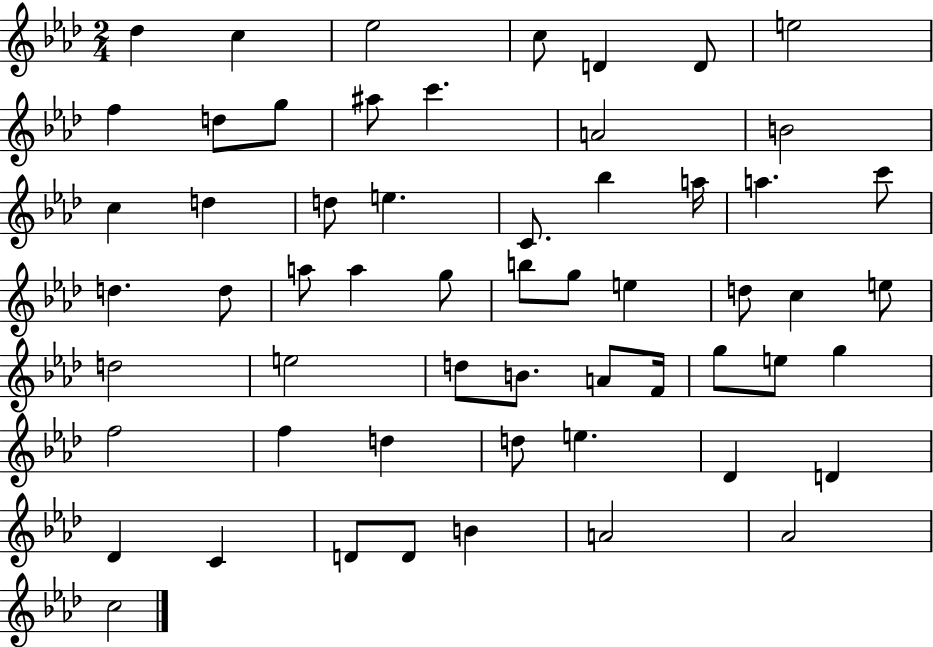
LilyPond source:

{
  \clef treble
  \numericTimeSignature
  \time 2/4
  \key aes \major
  des''4 c''4 | ees''2 | c''8 d'4 d'8 | e''2 | \break f''4 d''8 g''8 | ais''8 c'''4. | a'2 | b'2 | \break c''4 d''4 | d''8 e''4. | c'8. bes''4 a''16 | a''4. c'''8 | \break d''4. d''8 | a''8 a''4 g''8 | b''8 g''8 e''4 | d''8 c''4 e''8 | \break d''2 | e''2 | d''8 b'8. a'8 f'16 | g''8 e''8 g''4 | \break f''2 | f''4 d''4 | d''8 e''4. | des'4 d'4 | \break des'4 c'4 | d'8 d'8 b'4 | a'2 | aes'2 | \break c''2 | \bar "|."
}